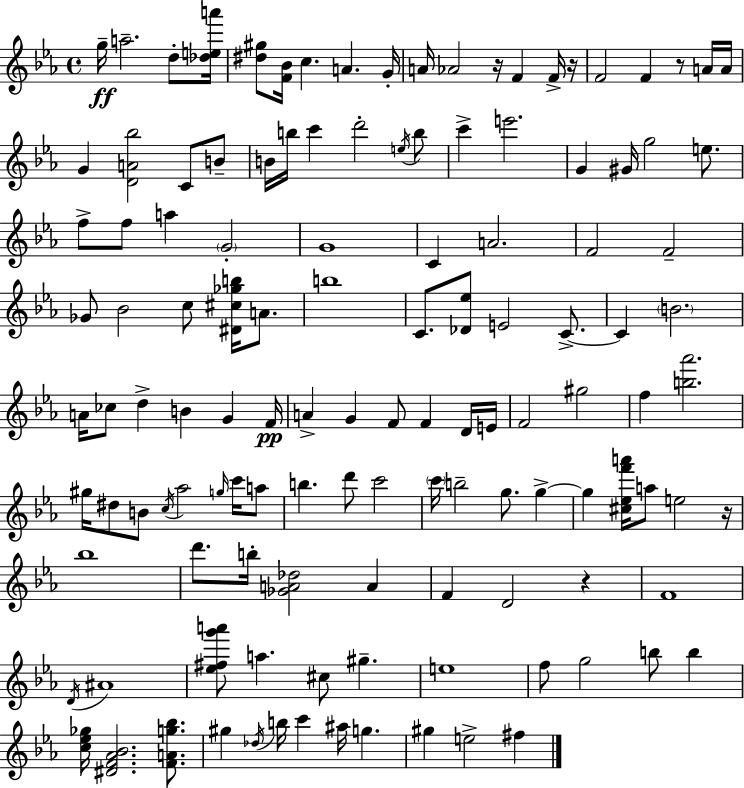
G5/s A5/h. D5/e [Db5,E5,A6]/s [D#5,G#5]/e [F4,Bb4]/s C5/q. A4/q. G4/s A4/s Ab4/h R/s F4/q F4/s R/s F4/h F4/q R/e A4/s A4/s G4/q [D4,A4,Bb5]/h C4/e B4/e B4/s B5/s C6/q D6/h {E5/s} B5/e C6/q E6/h. G4/q G#4/s G5/h E5/e. F5/e F5/e A5/q G4/h G4/w C4/q A4/h. F4/h F4/h Gb4/e Bb4/h C5/e [D#4,C#5,Gb5,B5]/s A4/e. B5/w C4/e. [Db4,Eb5]/e E4/h C4/e. C4/q B4/h. A4/s Cb5/e D5/q B4/q G4/q F4/s A4/q G4/q F4/e F4/q D4/s E4/s F4/h G#5/h F5/q [B5,Ab6]/h. G#5/s D#5/e B4/e {C5/s} Ab5/h {G5/s} C6/s A5/e B5/q. D6/e C6/h C6/s B5/h G5/e. G5/q G5/q [C#5,Eb5,F6,A6]/s A5/e E5/h R/s Bb5/w D6/e. B5/s [Gb4,A4,Db5]/h A4/q F4/q D4/h R/q F4/w {D4/s} A#4/w [Eb5,F#5,G6,A6]/e A5/q. C#5/e G#5/q. E5/w F5/e G5/h B5/e B5/q [C5,Eb5,Gb5]/s [D#4,F4,Ab4,Bb4]/h. [F4,A4,G5,Bb5]/e. G#5/q {Db5/s} B5/s C6/q A#5/s G5/q. G#5/q E5/h F#5/q